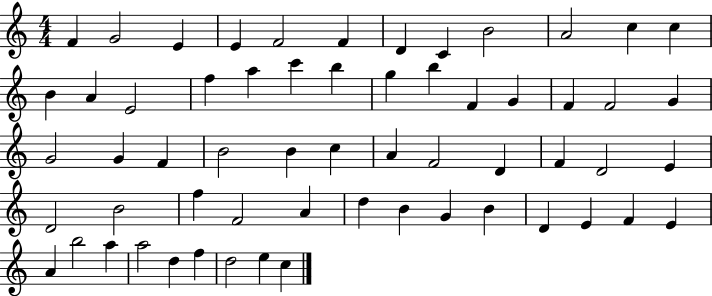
{
  \clef treble
  \numericTimeSignature
  \time 4/4
  \key c \major
  f'4 g'2 e'4 | e'4 f'2 f'4 | d'4 c'4 b'2 | a'2 c''4 c''4 | \break b'4 a'4 e'2 | f''4 a''4 c'''4 b''4 | g''4 b''4 f'4 g'4 | f'4 f'2 g'4 | \break g'2 g'4 f'4 | b'2 b'4 c''4 | a'4 f'2 d'4 | f'4 d'2 e'4 | \break d'2 b'2 | f''4 f'2 a'4 | d''4 b'4 g'4 b'4 | d'4 e'4 f'4 e'4 | \break a'4 b''2 a''4 | a''2 d''4 f''4 | d''2 e''4 c''4 | \bar "|."
}